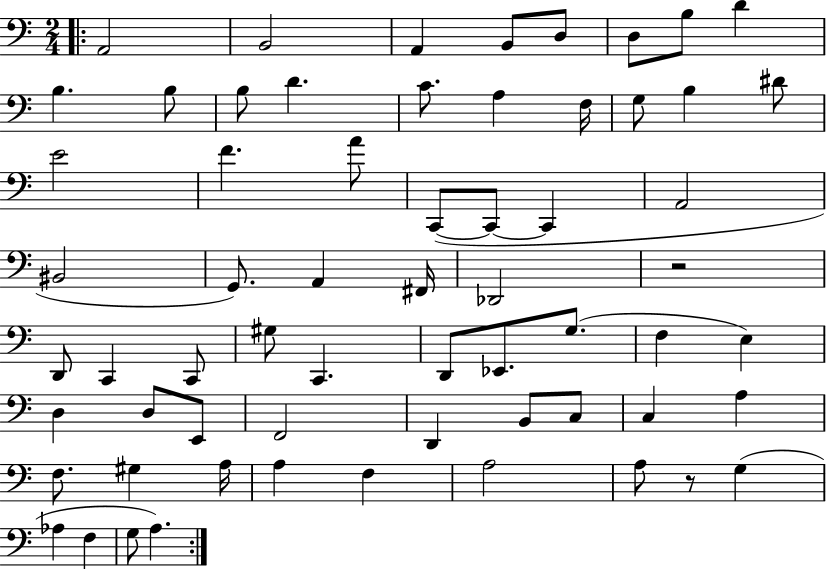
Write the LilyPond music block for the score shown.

{
  \clef bass
  \numericTimeSignature
  \time 2/4
  \key c \major
  \repeat volta 2 { \bar ".|:" a,2 | b,2 | a,4 b,8 d8 | d8 b8 d'4 | \break b4. b8 | b8 d'4. | c'8. a4 f16 | g8 b4 dis'8 | \break e'2 | f'4. a'8 | c,8~( c,8~ c,4 | a,2 | \break bis,2 | g,8.) a,4 fis,16 | des,2 | r2 | \break d,8 c,4 c,8 | gis8 c,4. | d,8 ees,8. g8.( | f4 e4) | \break d4 d8 e,8 | f,2 | d,4 b,8 c8 | c4 a4 | \break f8. gis4 a16 | a4 f4 | a2 | a8 r8 g4( | \break aes4 f4 | g8 a4.) | }
}